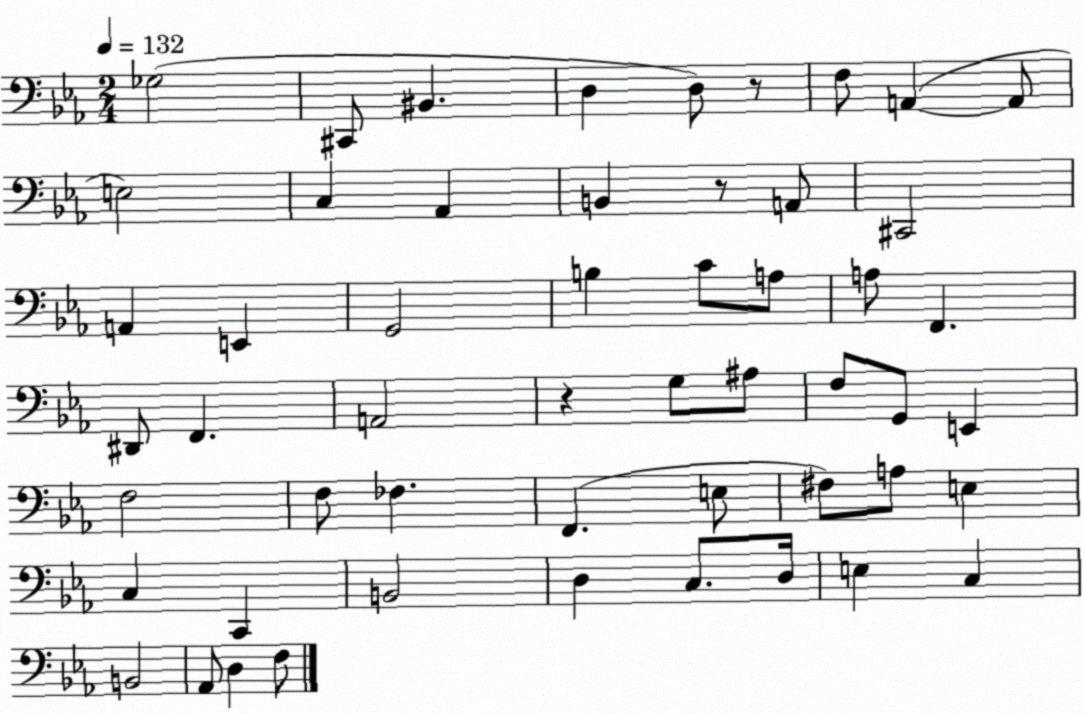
X:1
T:
M:2/4
L:1/8
Q:1/4=132
K:Eb clef=bass
(_G,4 | ^C,, ^B,,3 | D,2 D,) z | F, (=A,,2- =A,, |
=E,4) | C,2 A,,2 | =B,,2 z =A,, | ^C,,4 |
=A,,2 =E,,2 | G,,4 | =B,2 C =A, | =A, F,,3 |
^D,, F,,3 | =A,,4 | z2 G, ^A, | F, G,, =E,,2 |
F,4 | F, _F,3 | (F,,3 =E, | ^F,) =A, =E,2 |
C,2 C,,2 | =B,,4 | D,2 C,3/2 D,/2 | =E,2 C,2 |
=B,,4 | A,, D,2 F, |]